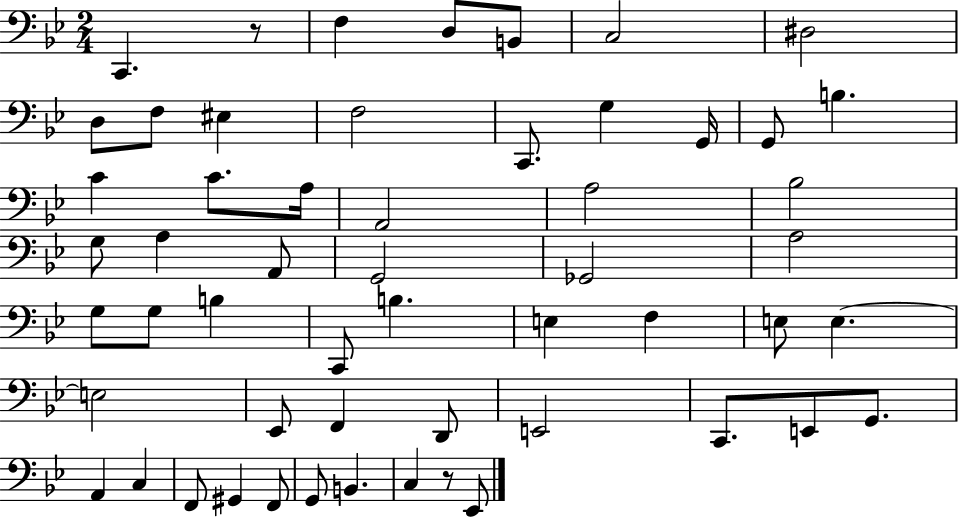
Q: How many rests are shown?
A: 2